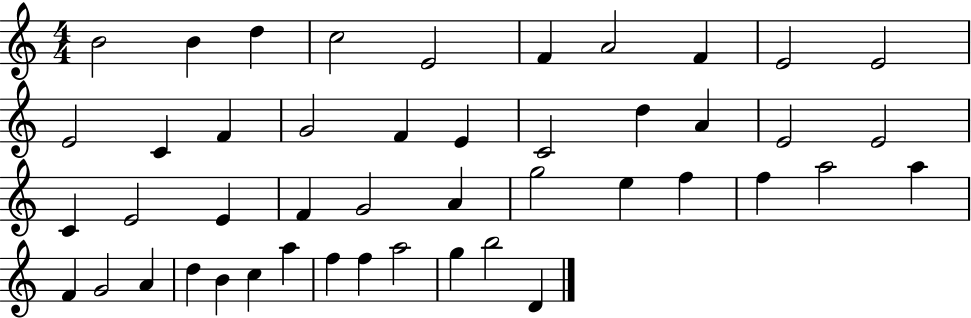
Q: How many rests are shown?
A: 0